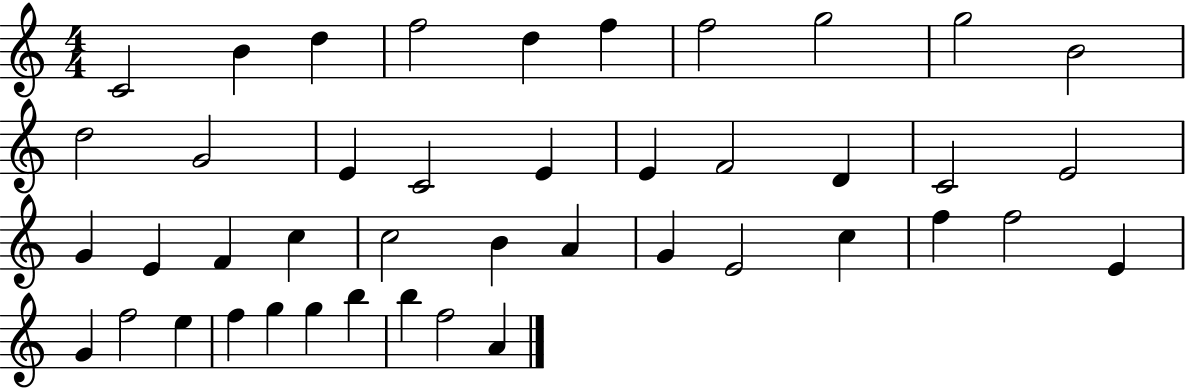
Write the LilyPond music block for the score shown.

{
  \clef treble
  \numericTimeSignature
  \time 4/4
  \key c \major
  c'2 b'4 d''4 | f''2 d''4 f''4 | f''2 g''2 | g''2 b'2 | \break d''2 g'2 | e'4 c'2 e'4 | e'4 f'2 d'4 | c'2 e'2 | \break g'4 e'4 f'4 c''4 | c''2 b'4 a'4 | g'4 e'2 c''4 | f''4 f''2 e'4 | \break g'4 f''2 e''4 | f''4 g''4 g''4 b''4 | b''4 f''2 a'4 | \bar "|."
}